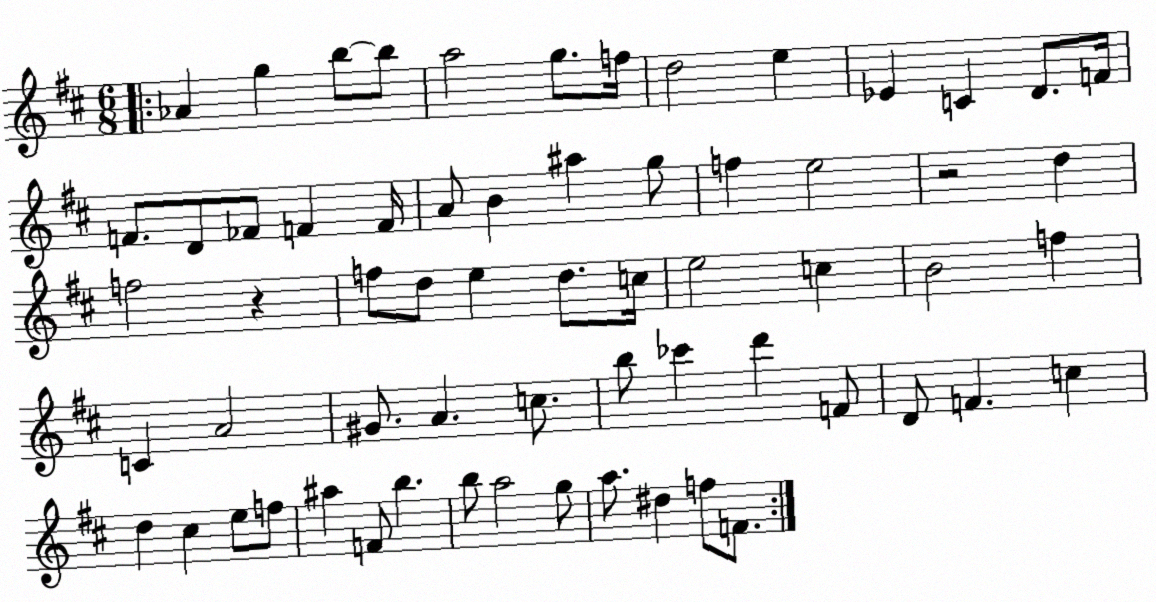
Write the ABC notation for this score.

X:1
T:
M:6/8
L:1/8
K:D
|: _A2 g2 b- b | a4 g3/2 =f/2 | d4 e2 | _E2 =C2 D3/2 =F/2 |
=F3/2 D _F =F2 =F/2 | A B2 ^a2 g | =f2 e4 | z4 d2 |
=f4 z2 | =f d e2 d3/2 =c/2 | e4 =c2 | B4 =f2 |
=C2 A4 | ^G3/2 A3 =c3/2 | b _c'2 d'2 =F | D =F3 =c2 |
d2 c2 e =f | ^a2 =F b3 | b a4 g | a3/2 ^d2 =f =F3/2 :|